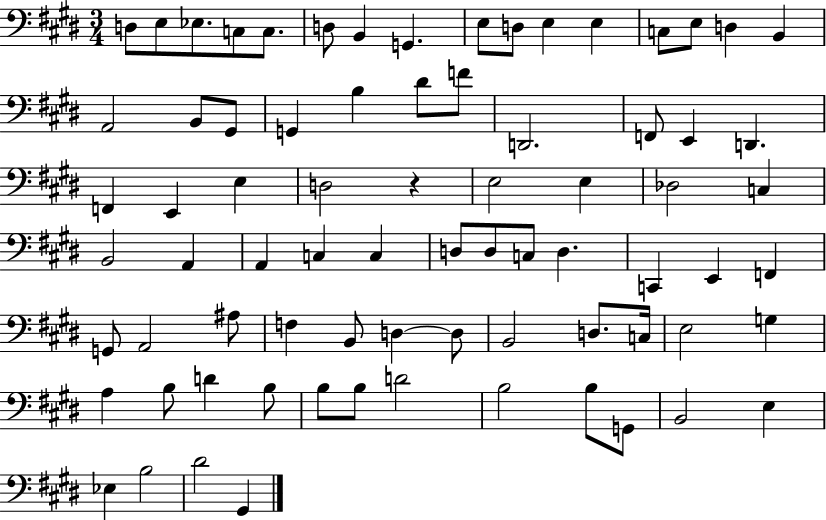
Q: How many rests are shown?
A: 1